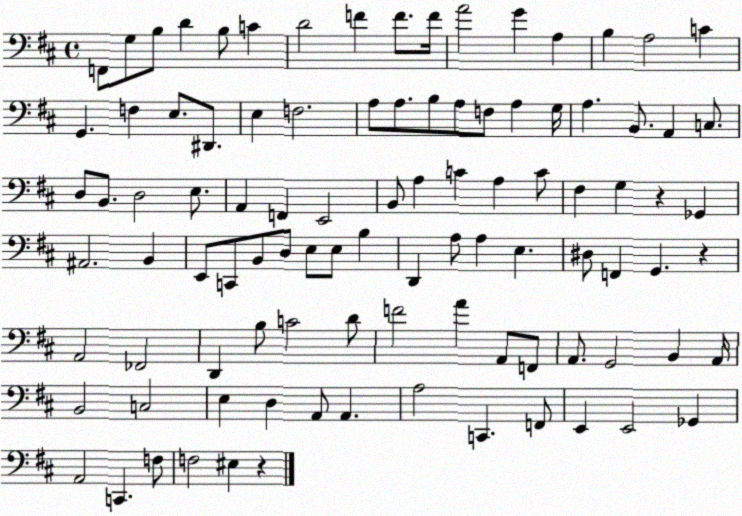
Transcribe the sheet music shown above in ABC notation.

X:1
T:
M:C
L:1/8
K:D clef=bass
=F,, G, B, D2 B, =C2 | D4 =F2 =F3/2 =F/2 | A4 G2 A,2 | B,2 A,4 =C2 |
G,,3 =F,2 E,3/2 ^D,,3/2 | E,2 =F,6 | A, A,3/2 B, A, =F, A,2 G,/2 | A,3 B,,3/2 A,,2 =C,3/2 |
D, B,,3/2 D,4 E,3/2 | A,,2 =F,,2 E,,4 | B,, A,2 =C2 A,2 =C | F,2 G,2 z2 _G,,2 |
^A,,6 B,,2 | E,, =C,, B,, D, E, E, B,2 | D,,2 A, A,2 E,3 | ^D, =F,,2 G,,3 z2 |
A,,4 _F,,4 | D,,2 B, =C4 D | =F4 A2 A,, =F,, | A,,3/2 G,,4 B,,2 A,,/2 |
B,,4 =C,4 | E,2 D,2 A,, A,,3 | A,4 =C,,3 =F,, | E,,2 E,,4 _G,,2 |
A,,4 =C,,3 =F, | =F,4 ^E,2 z2 |]